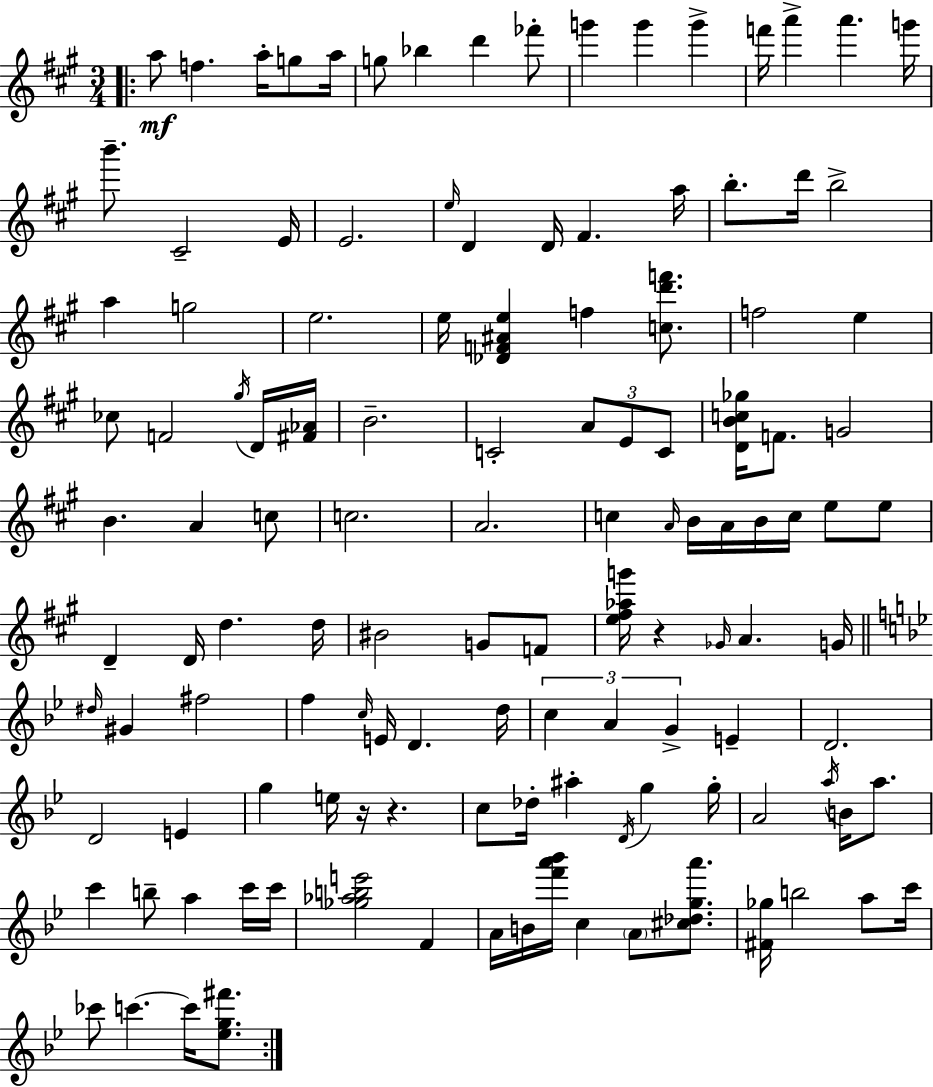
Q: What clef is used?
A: treble